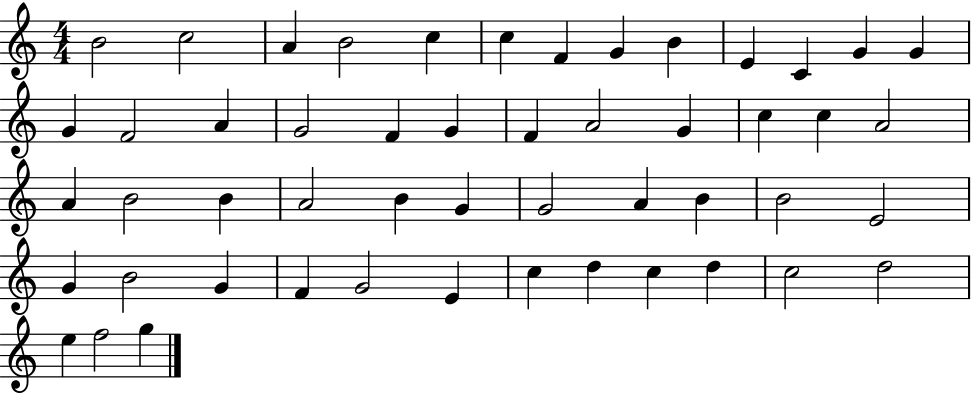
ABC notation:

X:1
T:
M:4/4
L:1/8
K:C
B4 c4 | A2 B4 c2 | c2 F2 G2 B2 | E2 C2 G2 G2 |
G2 F4 A2 | G4 F2 G2 | F2 A4 G2 | c2 c2 A4 |
A2 B4 B2 | A4 B2 G2 | G4 A2 B2 | B4 E4 |
G2 B4 G2 | F2 G4 E2 | c2 d2 c2 d2 | c4 d4 |
e2 f4 g2 |]